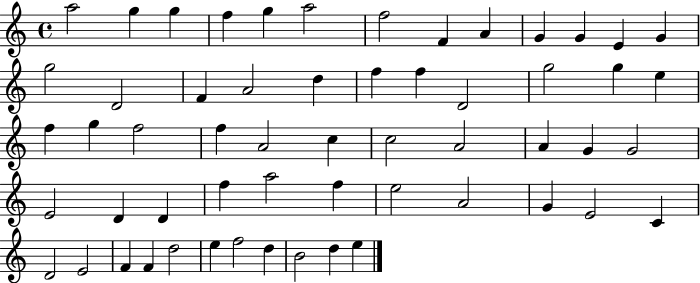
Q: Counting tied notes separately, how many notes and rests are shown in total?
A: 57